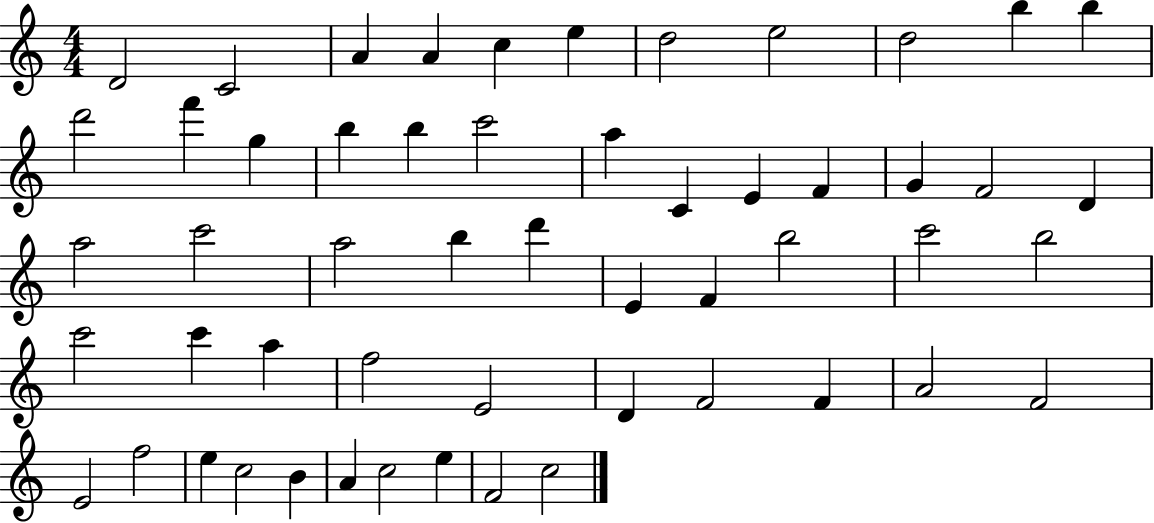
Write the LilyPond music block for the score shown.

{
  \clef treble
  \numericTimeSignature
  \time 4/4
  \key c \major
  d'2 c'2 | a'4 a'4 c''4 e''4 | d''2 e''2 | d''2 b''4 b''4 | \break d'''2 f'''4 g''4 | b''4 b''4 c'''2 | a''4 c'4 e'4 f'4 | g'4 f'2 d'4 | \break a''2 c'''2 | a''2 b''4 d'''4 | e'4 f'4 b''2 | c'''2 b''2 | \break c'''2 c'''4 a''4 | f''2 e'2 | d'4 f'2 f'4 | a'2 f'2 | \break e'2 f''2 | e''4 c''2 b'4 | a'4 c''2 e''4 | f'2 c''2 | \break \bar "|."
}